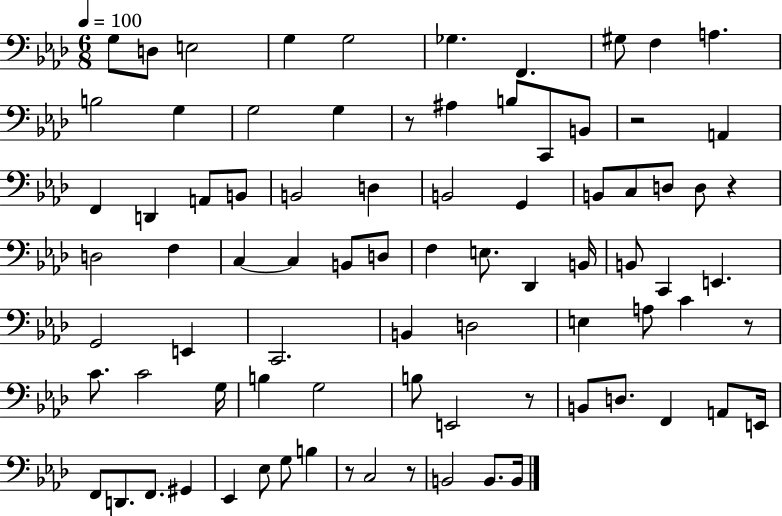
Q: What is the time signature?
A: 6/8